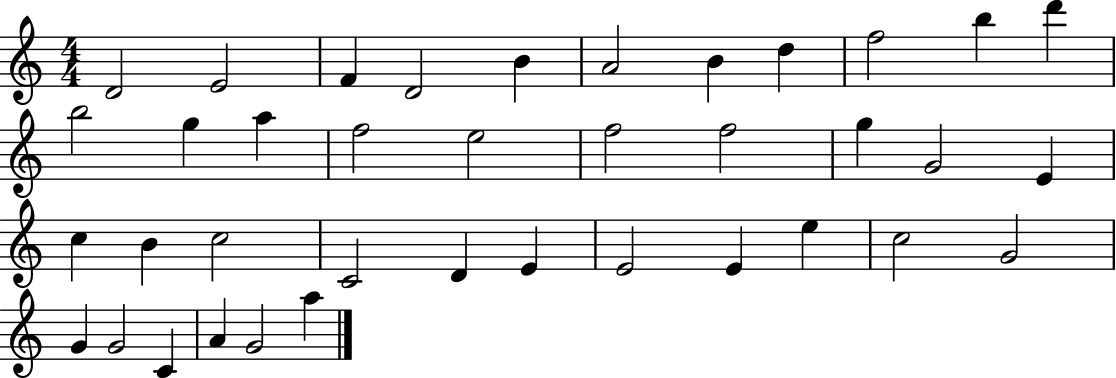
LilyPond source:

{
  \clef treble
  \numericTimeSignature
  \time 4/4
  \key c \major
  d'2 e'2 | f'4 d'2 b'4 | a'2 b'4 d''4 | f''2 b''4 d'''4 | \break b''2 g''4 a''4 | f''2 e''2 | f''2 f''2 | g''4 g'2 e'4 | \break c''4 b'4 c''2 | c'2 d'4 e'4 | e'2 e'4 e''4 | c''2 g'2 | \break g'4 g'2 c'4 | a'4 g'2 a''4 | \bar "|."
}